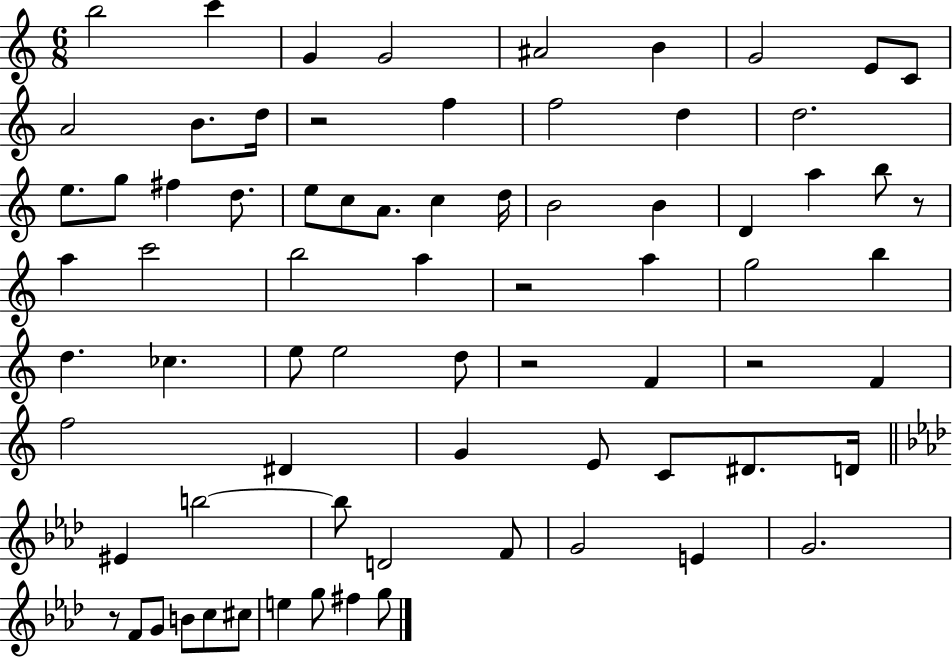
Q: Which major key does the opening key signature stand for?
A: C major